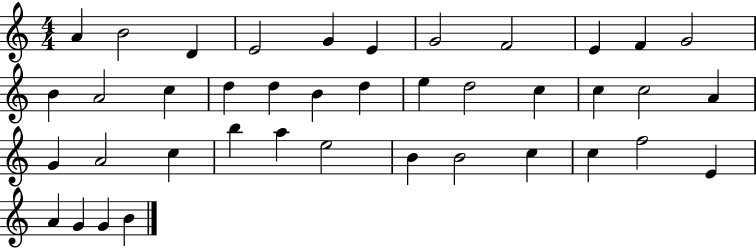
A4/q B4/h D4/q E4/h G4/q E4/q G4/h F4/h E4/q F4/q G4/h B4/q A4/h C5/q D5/q D5/q B4/q D5/q E5/q D5/h C5/q C5/q C5/h A4/q G4/q A4/h C5/q B5/q A5/q E5/h B4/q B4/h C5/q C5/q F5/h E4/q A4/q G4/q G4/q B4/q